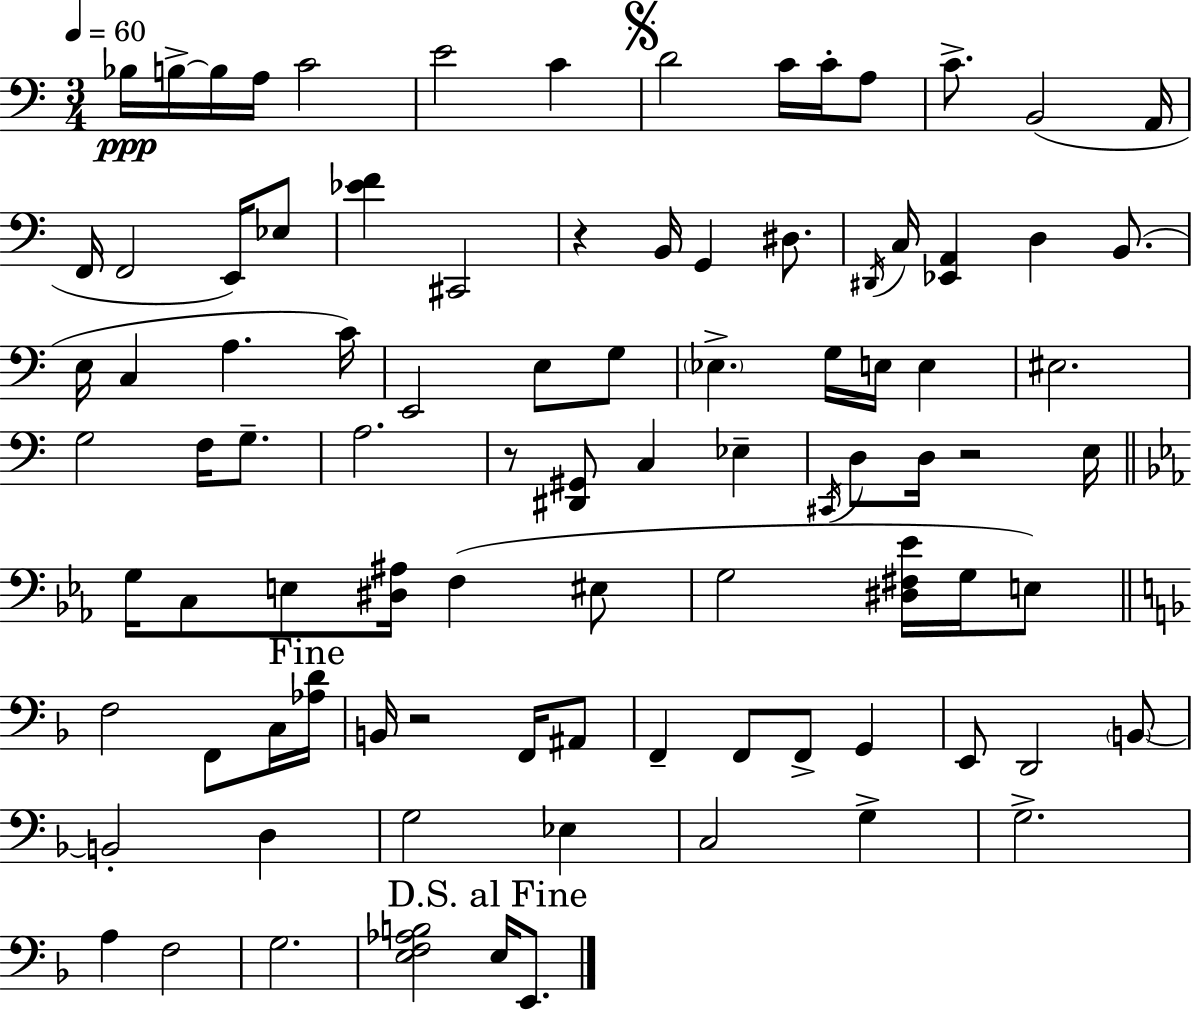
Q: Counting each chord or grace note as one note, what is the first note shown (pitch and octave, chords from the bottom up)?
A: Bb3